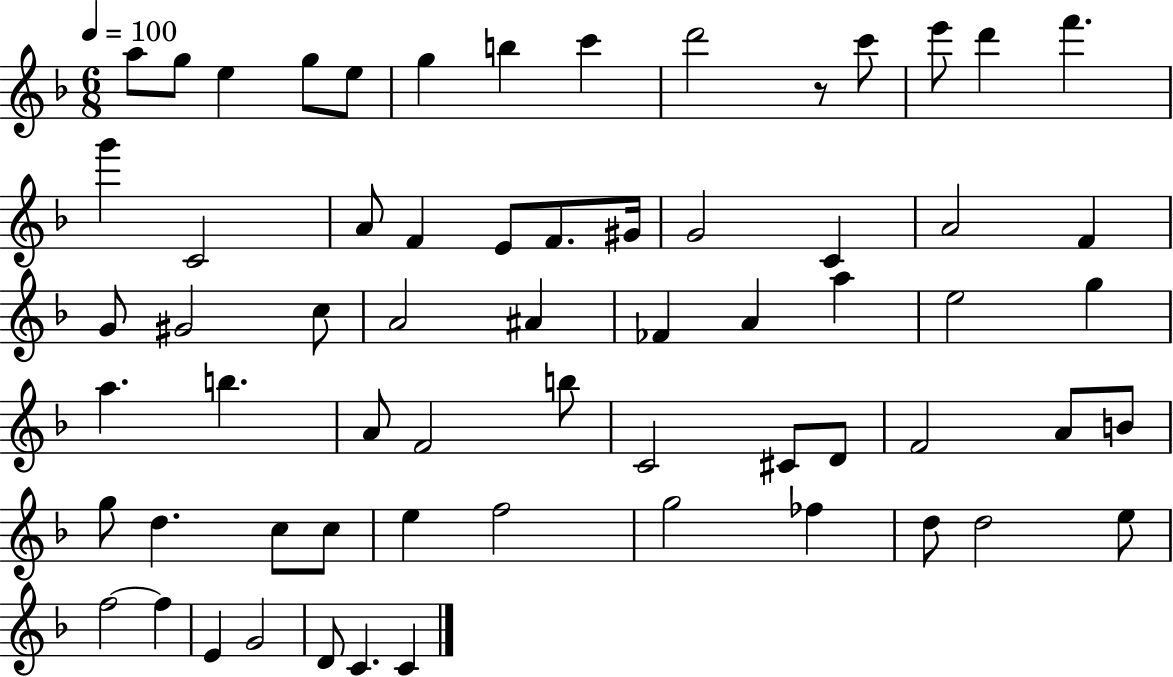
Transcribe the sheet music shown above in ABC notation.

X:1
T:
M:6/8
L:1/8
Q:1/4=100
K:F
a g e2 g e | g2 =b2 c'2 | d'4 z c' | e' d'2 f'3 |
g'2 C4 | A F2 E F3/2 ^G/2 | G4 C2 | A4 F2 |
G ^G4 c | A4 ^A2 | _F2 A2 a2 | e4 g2 |
a3 =b3 | A F4 =b | C4 ^C D | F4 A =B |
g d3 c c | e2 f4 | g4 _f2 | d d4 e |
f4- f2 | E2 G4 | D C3 C2 |]